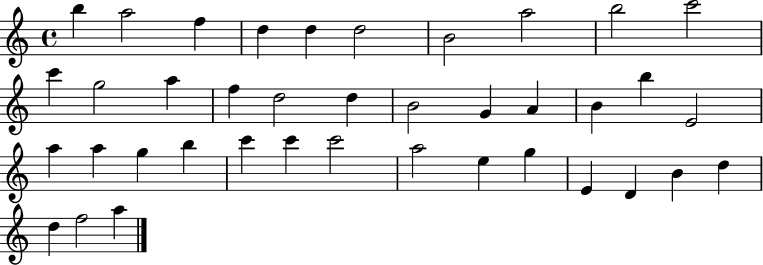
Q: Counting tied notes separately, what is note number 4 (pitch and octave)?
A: D5